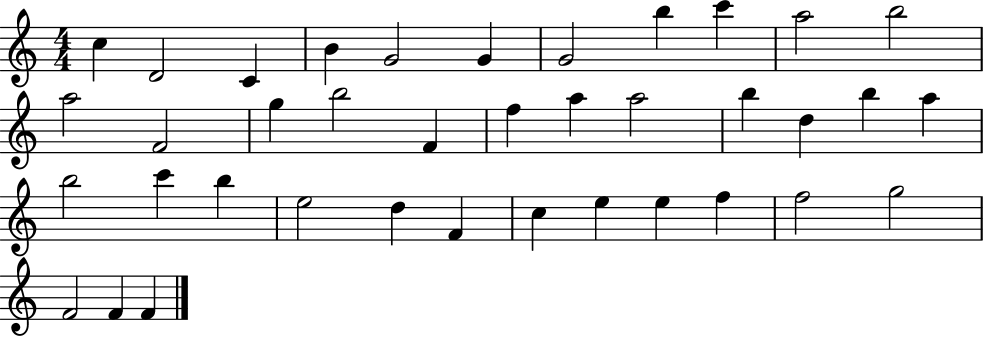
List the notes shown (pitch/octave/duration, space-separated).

C5/q D4/h C4/q B4/q G4/h G4/q G4/h B5/q C6/q A5/h B5/h A5/h F4/h G5/q B5/h F4/q F5/q A5/q A5/h B5/q D5/q B5/q A5/q B5/h C6/q B5/q E5/h D5/q F4/q C5/q E5/q E5/q F5/q F5/h G5/h F4/h F4/q F4/q